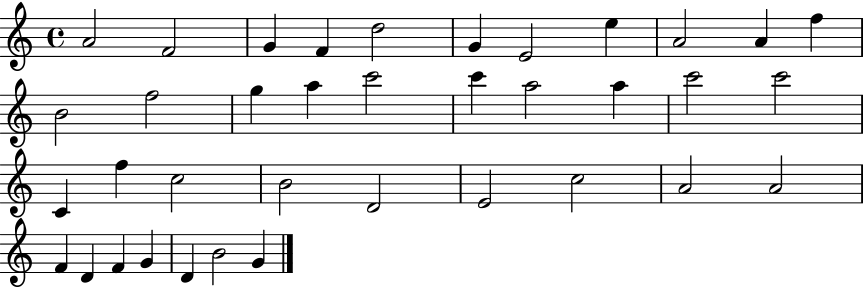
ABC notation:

X:1
T:
M:C
L:1/8
K:C
A4 F4 | G2 F2 d4 | G2 E4 e2 | A4 A2 f2 |
B4 f4 | g2 a2 c'4 | c'2 a4 a2 | c'4 c'4 |
C2 f2 c4 | B4 D4 | E4 c4 | A4 A4 |
F2 D2 F2 G2 | D2 B4 G2 |]